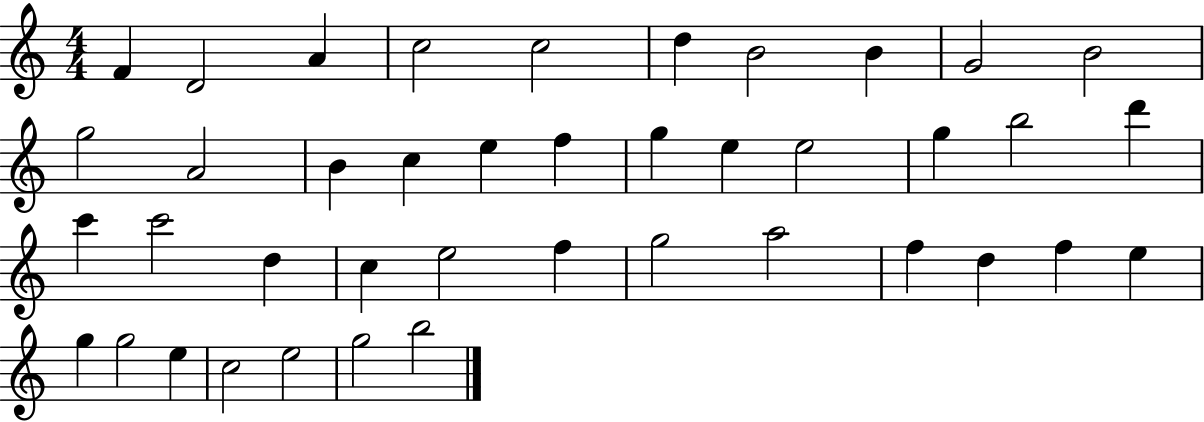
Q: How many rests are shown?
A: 0